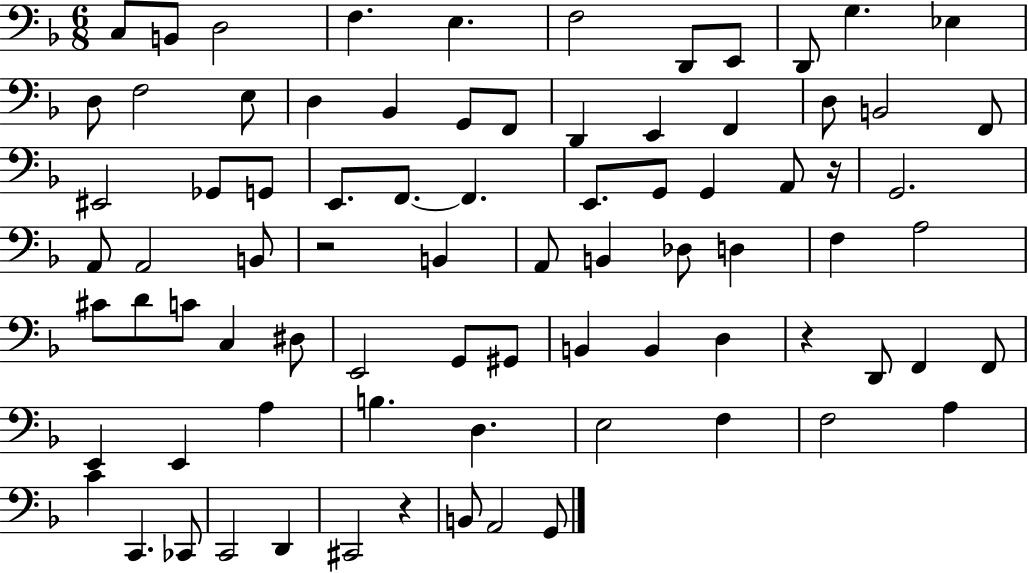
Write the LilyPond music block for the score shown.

{
  \clef bass
  \numericTimeSignature
  \time 6/8
  \key f \major
  c8 b,8 d2 | f4. e4. | f2 d,8 e,8 | d,8 g4. ees4 | \break d8 f2 e8 | d4 bes,4 g,8 f,8 | d,4 e,4 f,4 | d8 b,2 f,8 | \break eis,2 ges,8 g,8 | e,8. f,8.~ f,4. | e,8. g,8 g,4 a,8 r16 | g,2. | \break a,8 a,2 b,8 | r2 b,4 | a,8 b,4 des8 d4 | f4 a2 | \break cis'8 d'8 c'8 c4 dis8 | e,2 g,8 gis,8 | b,4 b,4 d4 | r4 d,8 f,4 f,8 | \break e,4 e,4 a4 | b4. d4. | e2 f4 | f2 a4 | \break c'4 c,4. ces,8 | c,2 d,4 | cis,2 r4 | b,8 a,2 g,8 | \break \bar "|."
}